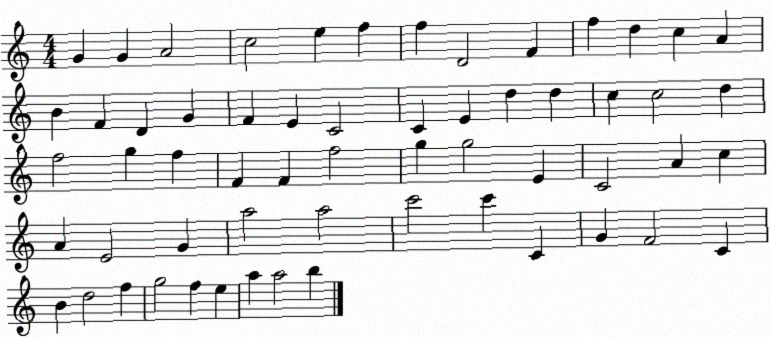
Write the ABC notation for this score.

X:1
T:
M:4/4
L:1/8
K:C
G2 G2 A4 | c4 e2 f2 | f2 D4 F2 | f2 d2 c2 A2 |
B2 F2 D2 G2 | F2 E2 C4 | C2 E2 d2 d2 | c2 c4 d2 |
f4 g2 f2 | F2 F2 f4 | g2 g4 E2 | C4 A2 c2 |
A2 E4 G2 | a4 a4 | c'4 c'2 C2 | G2 F4 C2 |
B2 d4 f2 | g4 f2 e2 | a2 a4 b2 |]